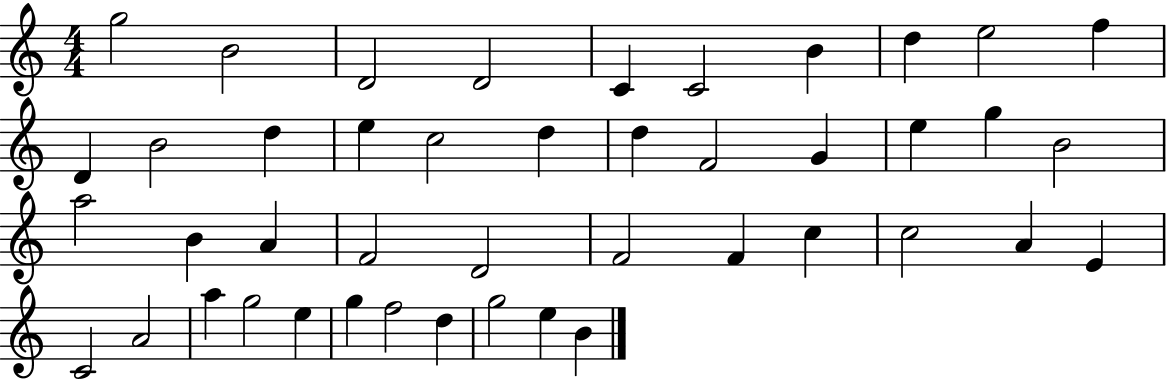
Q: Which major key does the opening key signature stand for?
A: C major